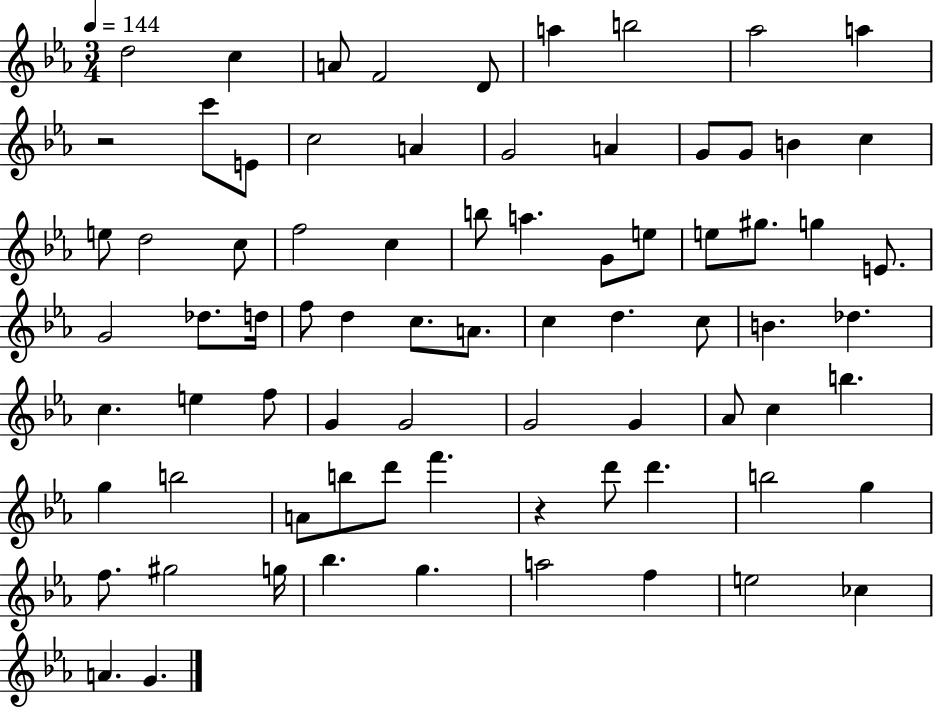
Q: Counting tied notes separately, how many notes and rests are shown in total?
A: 77